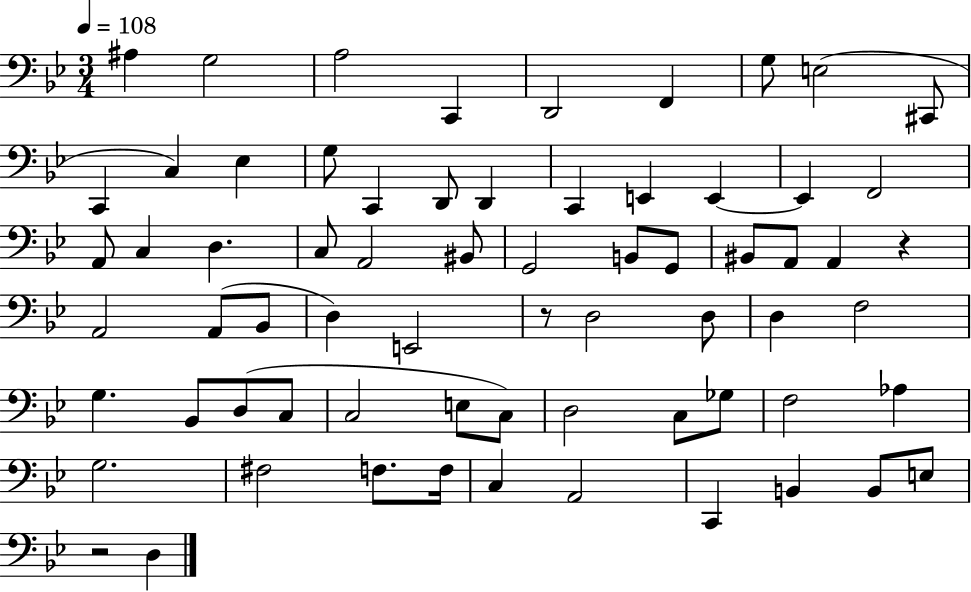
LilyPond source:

{
  \clef bass
  \numericTimeSignature
  \time 3/4
  \key bes \major
  \tempo 4 = 108
  ais4 g2 | a2 c,4 | d,2 f,4 | g8 e2( cis,8 | \break c,4 c4) ees4 | g8 c,4 d,8 d,4 | c,4 e,4 e,4~ | e,4 f,2 | \break a,8 c4 d4. | c8 a,2 bis,8 | g,2 b,8 g,8 | bis,8 a,8 a,4 r4 | \break a,2 a,8( bes,8 | d4) e,2 | r8 d2 d8 | d4 f2 | \break g4. bes,8 d8( c8 | c2 e8 c8) | d2 c8 ges8 | f2 aes4 | \break g2. | fis2 f8. f16 | c4 a,2 | c,4 b,4 b,8 e8 | \break r2 d4 | \bar "|."
}